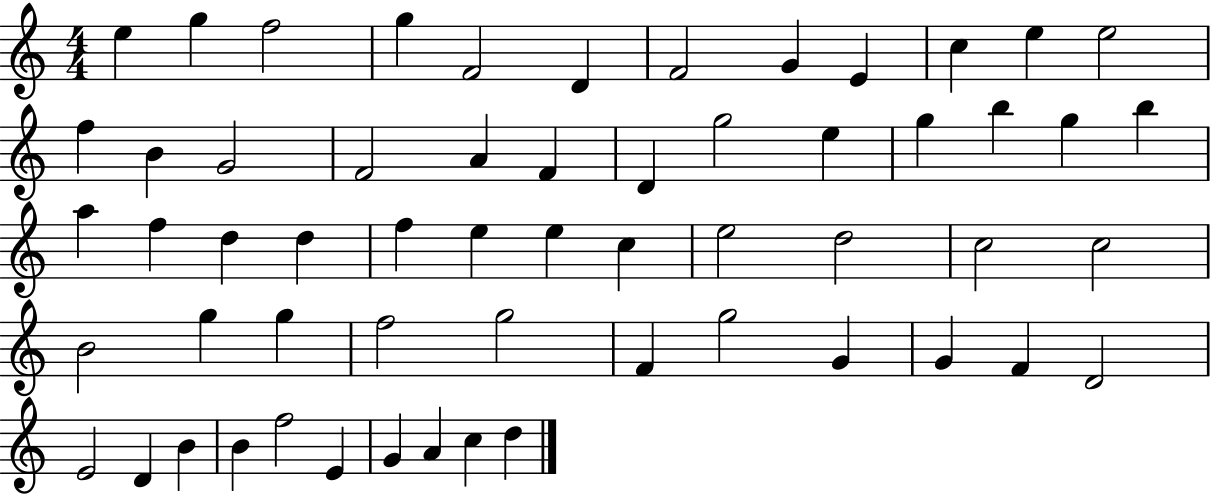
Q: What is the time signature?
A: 4/4